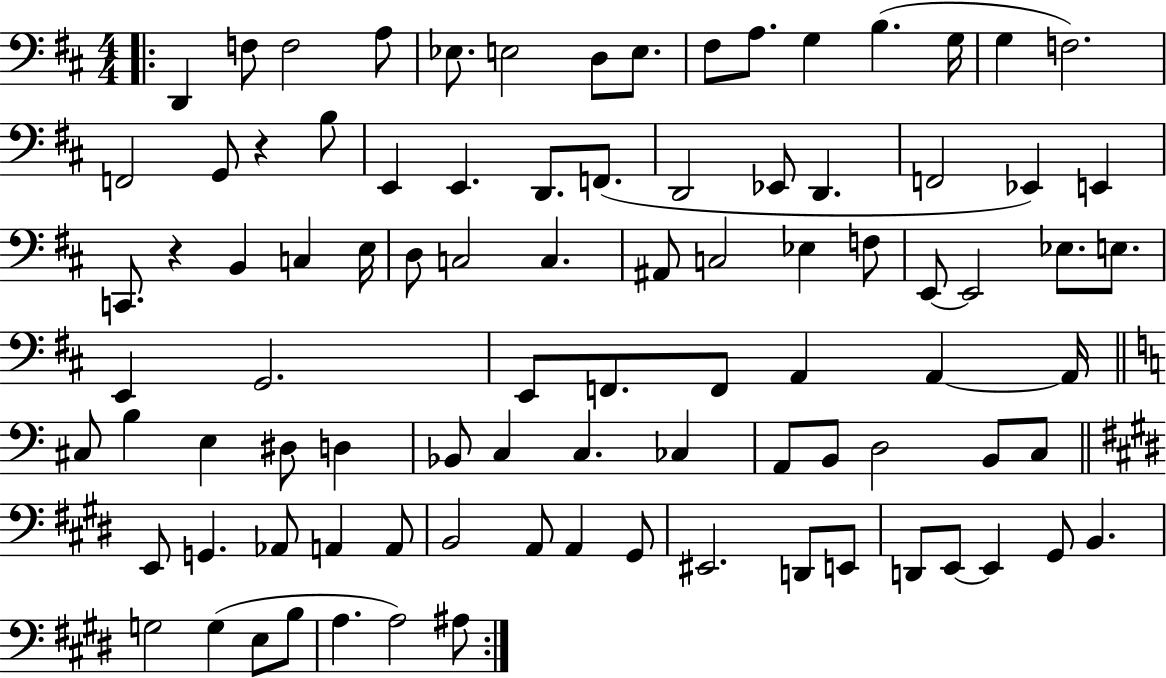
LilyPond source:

{
  \clef bass
  \numericTimeSignature
  \time 4/4
  \key d \major
  \repeat volta 2 { \bar ".|:" d,4 f8 f2 a8 | ees8. e2 d8 e8. | fis8 a8. g4 b4.( g16 | g4 f2.) | \break f,2 g,8 r4 b8 | e,4 e,4. d,8. f,8.( | d,2 ees,8 d,4. | f,2 ees,4) e,4 | \break c,8. r4 b,4 c4 e16 | d8 c2 c4. | ais,8 c2 ees4 f8 | e,8~ e,2 ees8. e8. | \break e,4 g,2. | e,8 f,8. f,8 a,4 a,4~ a,16 | \bar "||" \break \key a \minor cis8 b4 e4 dis8 d4 | bes,8 c4 c4. ces4 | a,8 b,8 d2 b,8 c8 | \bar "||" \break \key e \major e,8 g,4. aes,8 a,4 a,8 | b,2 a,8 a,4 gis,8 | eis,2. d,8 e,8 | d,8 e,8~ e,4 gis,8 b,4. | \break g2 g4( e8 b8 | a4. a2) ais8 | }
}